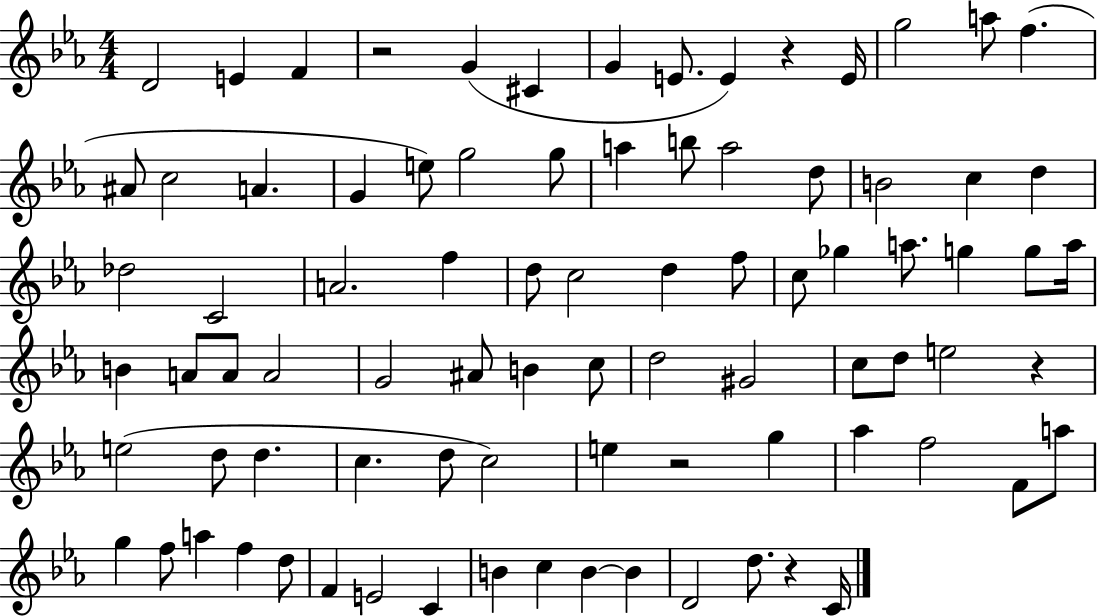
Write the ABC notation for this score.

X:1
T:
M:4/4
L:1/8
K:Eb
D4 =E2 F2 | z4 (G2 ^C2 | G2 =E3/2 =E2) z2 =E/2 | g4 =a (f3 |
^A c4 =A3 | G2 =e) g4 g | =a2 =b =a4 d | =B4 c2 d2 |
_d4 C4 | =A6 f2 | d c4 d2 f | c _g2 =a3/2 =g2 =g =a/2 |
=B2 =A =A =A4 | G4 ^A =B2 c | d4 ^G4 | c d =e4 z2 |
(=e4 d d3 | c3 d c4) | =e2 z4 g2 | a2 f4 F =a |
g2 f =a2 f2 d | F2 =E4 C2 | =B2 c2 =B2- =B2 | D4 d3/2 z2 C/2 |]